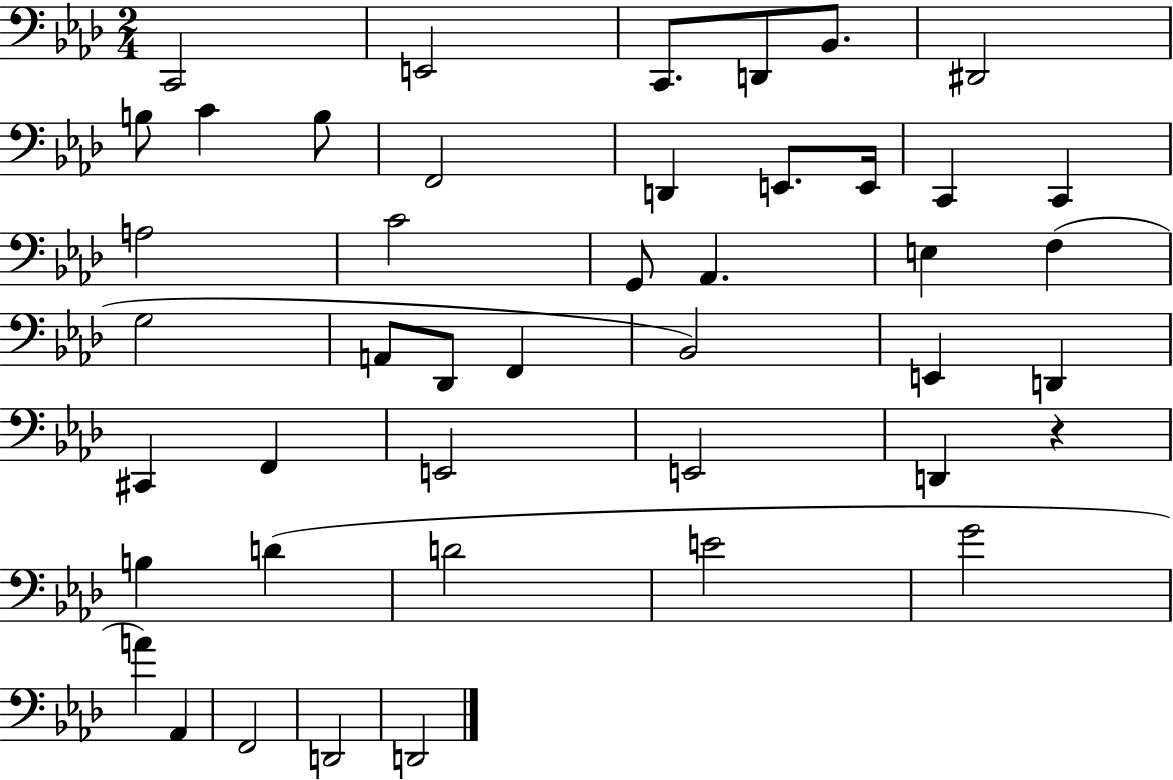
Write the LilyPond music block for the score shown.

{
  \clef bass
  \numericTimeSignature
  \time 2/4
  \key aes \major
  c,2 | e,2 | c,8. d,8 bes,8. | dis,2 | \break b8 c'4 b8 | f,2 | d,4 e,8. e,16 | c,4 c,4 | \break a2 | c'2 | g,8 aes,4. | e4 f4( | \break g2 | a,8 des,8 f,4 | bes,2) | e,4 d,4 | \break cis,4 f,4 | e,2 | e,2 | d,4 r4 | \break b4 d'4( | d'2 | e'2 | g'2 | \break a'4) aes,4 | f,2 | d,2 | d,2 | \break \bar "|."
}